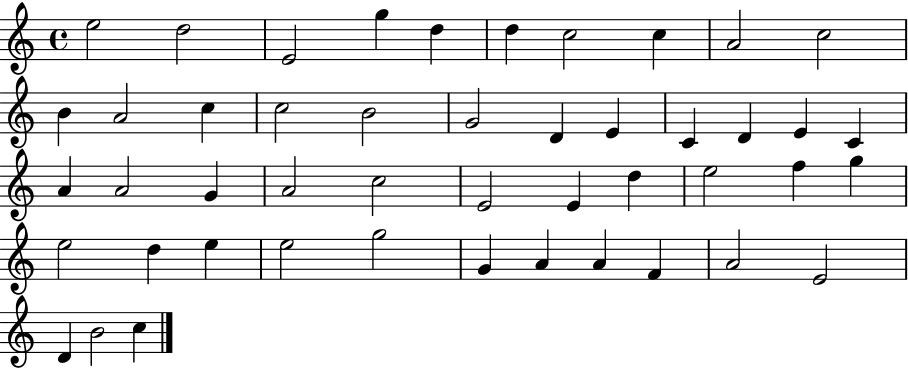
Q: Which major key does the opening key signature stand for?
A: C major